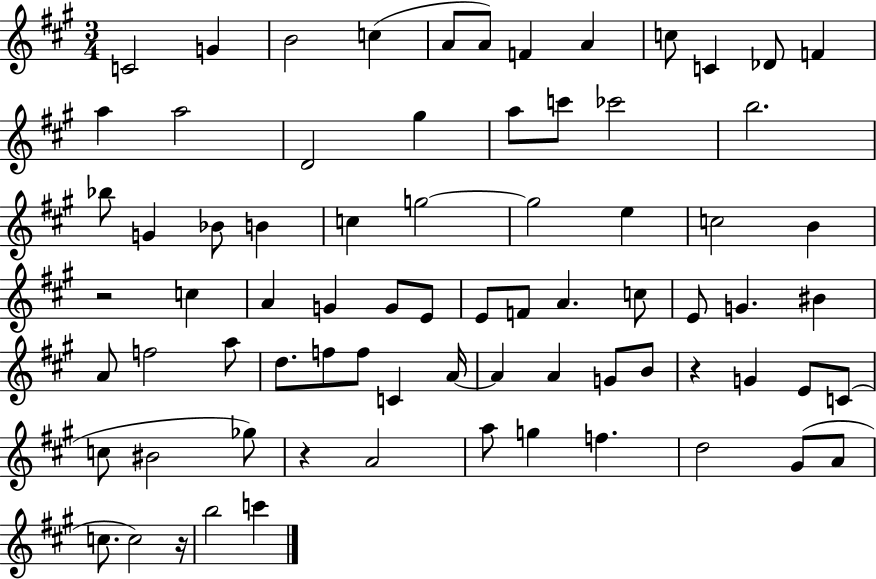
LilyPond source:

{
  \clef treble
  \numericTimeSignature
  \time 3/4
  \key a \major
  c'2 g'4 | b'2 c''4( | a'8 a'8) f'4 a'4 | c''8 c'4 des'8 f'4 | \break a''4 a''2 | d'2 gis''4 | a''8 c'''8 ces'''2 | b''2. | \break bes''8 g'4 bes'8 b'4 | c''4 g''2~ | g''2 e''4 | c''2 b'4 | \break r2 c''4 | a'4 g'4 g'8 e'8 | e'8 f'8 a'4. c''8 | e'8 g'4. bis'4 | \break a'8 f''2 a''8 | d''8. f''8 f''8 c'4 a'16~ | a'4 a'4 g'8 b'8 | r4 g'4 e'8 c'8( | \break c''8 bis'2 ges''8) | r4 a'2 | a''8 g''4 f''4. | d''2 gis'8( a'8 | \break c''8. c''2) r16 | b''2 c'''4 | \bar "|."
}